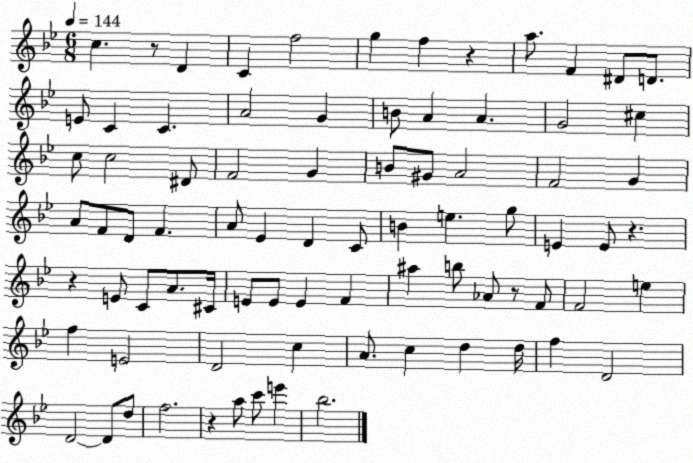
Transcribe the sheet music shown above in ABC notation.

X:1
T:
M:6/8
L:1/8
Q:1/4=144
K:Bb
c3 z D2 | C2 f4 | g2 f2 z2 | a3/2 F2 ^D =D3/2 |
=E C2 C3 | A4 G2 | =B A2 A3 | G4 ^c2 |
c c4 ^D | F4 G2 | =B ^G A4 | F4 G2 |
A F D F3 | A E2 D2 C | =B2 =e3 g | =E2 =E z3 |
z2 =E C A3/2 ^C/2 | =E =E =E2 F2 | ^a2 =b _A z F | F4 =e2 |
f2 =E4 | D4 c2 | A3/2 c2 d2 d/2 | f2 D4 |
D4- D d | f6 | z2 a c' =e'2 | b6 |]